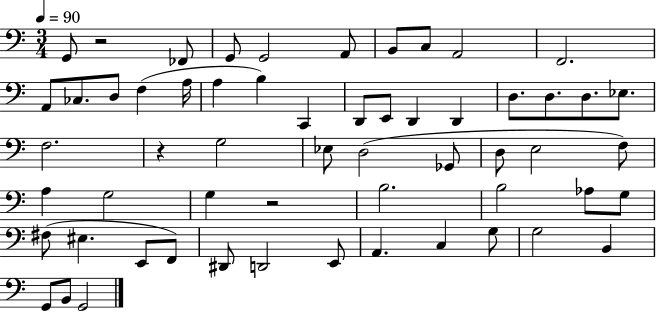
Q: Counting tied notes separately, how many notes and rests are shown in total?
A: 58